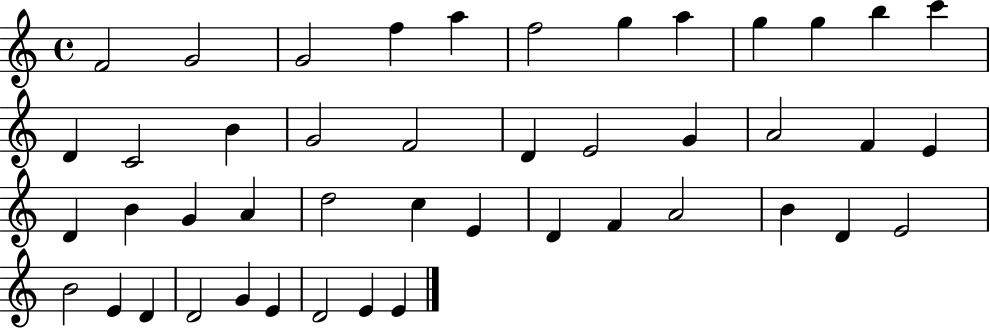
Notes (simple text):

F4/h G4/h G4/h F5/q A5/q F5/h G5/q A5/q G5/q G5/q B5/q C6/q D4/q C4/h B4/q G4/h F4/h D4/q E4/h G4/q A4/h F4/q E4/q D4/q B4/q G4/q A4/q D5/h C5/q E4/q D4/q F4/q A4/h B4/q D4/q E4/h B4/h E4/q D4/q D4/h G4/q E4/q D4/h E4/q E4/q